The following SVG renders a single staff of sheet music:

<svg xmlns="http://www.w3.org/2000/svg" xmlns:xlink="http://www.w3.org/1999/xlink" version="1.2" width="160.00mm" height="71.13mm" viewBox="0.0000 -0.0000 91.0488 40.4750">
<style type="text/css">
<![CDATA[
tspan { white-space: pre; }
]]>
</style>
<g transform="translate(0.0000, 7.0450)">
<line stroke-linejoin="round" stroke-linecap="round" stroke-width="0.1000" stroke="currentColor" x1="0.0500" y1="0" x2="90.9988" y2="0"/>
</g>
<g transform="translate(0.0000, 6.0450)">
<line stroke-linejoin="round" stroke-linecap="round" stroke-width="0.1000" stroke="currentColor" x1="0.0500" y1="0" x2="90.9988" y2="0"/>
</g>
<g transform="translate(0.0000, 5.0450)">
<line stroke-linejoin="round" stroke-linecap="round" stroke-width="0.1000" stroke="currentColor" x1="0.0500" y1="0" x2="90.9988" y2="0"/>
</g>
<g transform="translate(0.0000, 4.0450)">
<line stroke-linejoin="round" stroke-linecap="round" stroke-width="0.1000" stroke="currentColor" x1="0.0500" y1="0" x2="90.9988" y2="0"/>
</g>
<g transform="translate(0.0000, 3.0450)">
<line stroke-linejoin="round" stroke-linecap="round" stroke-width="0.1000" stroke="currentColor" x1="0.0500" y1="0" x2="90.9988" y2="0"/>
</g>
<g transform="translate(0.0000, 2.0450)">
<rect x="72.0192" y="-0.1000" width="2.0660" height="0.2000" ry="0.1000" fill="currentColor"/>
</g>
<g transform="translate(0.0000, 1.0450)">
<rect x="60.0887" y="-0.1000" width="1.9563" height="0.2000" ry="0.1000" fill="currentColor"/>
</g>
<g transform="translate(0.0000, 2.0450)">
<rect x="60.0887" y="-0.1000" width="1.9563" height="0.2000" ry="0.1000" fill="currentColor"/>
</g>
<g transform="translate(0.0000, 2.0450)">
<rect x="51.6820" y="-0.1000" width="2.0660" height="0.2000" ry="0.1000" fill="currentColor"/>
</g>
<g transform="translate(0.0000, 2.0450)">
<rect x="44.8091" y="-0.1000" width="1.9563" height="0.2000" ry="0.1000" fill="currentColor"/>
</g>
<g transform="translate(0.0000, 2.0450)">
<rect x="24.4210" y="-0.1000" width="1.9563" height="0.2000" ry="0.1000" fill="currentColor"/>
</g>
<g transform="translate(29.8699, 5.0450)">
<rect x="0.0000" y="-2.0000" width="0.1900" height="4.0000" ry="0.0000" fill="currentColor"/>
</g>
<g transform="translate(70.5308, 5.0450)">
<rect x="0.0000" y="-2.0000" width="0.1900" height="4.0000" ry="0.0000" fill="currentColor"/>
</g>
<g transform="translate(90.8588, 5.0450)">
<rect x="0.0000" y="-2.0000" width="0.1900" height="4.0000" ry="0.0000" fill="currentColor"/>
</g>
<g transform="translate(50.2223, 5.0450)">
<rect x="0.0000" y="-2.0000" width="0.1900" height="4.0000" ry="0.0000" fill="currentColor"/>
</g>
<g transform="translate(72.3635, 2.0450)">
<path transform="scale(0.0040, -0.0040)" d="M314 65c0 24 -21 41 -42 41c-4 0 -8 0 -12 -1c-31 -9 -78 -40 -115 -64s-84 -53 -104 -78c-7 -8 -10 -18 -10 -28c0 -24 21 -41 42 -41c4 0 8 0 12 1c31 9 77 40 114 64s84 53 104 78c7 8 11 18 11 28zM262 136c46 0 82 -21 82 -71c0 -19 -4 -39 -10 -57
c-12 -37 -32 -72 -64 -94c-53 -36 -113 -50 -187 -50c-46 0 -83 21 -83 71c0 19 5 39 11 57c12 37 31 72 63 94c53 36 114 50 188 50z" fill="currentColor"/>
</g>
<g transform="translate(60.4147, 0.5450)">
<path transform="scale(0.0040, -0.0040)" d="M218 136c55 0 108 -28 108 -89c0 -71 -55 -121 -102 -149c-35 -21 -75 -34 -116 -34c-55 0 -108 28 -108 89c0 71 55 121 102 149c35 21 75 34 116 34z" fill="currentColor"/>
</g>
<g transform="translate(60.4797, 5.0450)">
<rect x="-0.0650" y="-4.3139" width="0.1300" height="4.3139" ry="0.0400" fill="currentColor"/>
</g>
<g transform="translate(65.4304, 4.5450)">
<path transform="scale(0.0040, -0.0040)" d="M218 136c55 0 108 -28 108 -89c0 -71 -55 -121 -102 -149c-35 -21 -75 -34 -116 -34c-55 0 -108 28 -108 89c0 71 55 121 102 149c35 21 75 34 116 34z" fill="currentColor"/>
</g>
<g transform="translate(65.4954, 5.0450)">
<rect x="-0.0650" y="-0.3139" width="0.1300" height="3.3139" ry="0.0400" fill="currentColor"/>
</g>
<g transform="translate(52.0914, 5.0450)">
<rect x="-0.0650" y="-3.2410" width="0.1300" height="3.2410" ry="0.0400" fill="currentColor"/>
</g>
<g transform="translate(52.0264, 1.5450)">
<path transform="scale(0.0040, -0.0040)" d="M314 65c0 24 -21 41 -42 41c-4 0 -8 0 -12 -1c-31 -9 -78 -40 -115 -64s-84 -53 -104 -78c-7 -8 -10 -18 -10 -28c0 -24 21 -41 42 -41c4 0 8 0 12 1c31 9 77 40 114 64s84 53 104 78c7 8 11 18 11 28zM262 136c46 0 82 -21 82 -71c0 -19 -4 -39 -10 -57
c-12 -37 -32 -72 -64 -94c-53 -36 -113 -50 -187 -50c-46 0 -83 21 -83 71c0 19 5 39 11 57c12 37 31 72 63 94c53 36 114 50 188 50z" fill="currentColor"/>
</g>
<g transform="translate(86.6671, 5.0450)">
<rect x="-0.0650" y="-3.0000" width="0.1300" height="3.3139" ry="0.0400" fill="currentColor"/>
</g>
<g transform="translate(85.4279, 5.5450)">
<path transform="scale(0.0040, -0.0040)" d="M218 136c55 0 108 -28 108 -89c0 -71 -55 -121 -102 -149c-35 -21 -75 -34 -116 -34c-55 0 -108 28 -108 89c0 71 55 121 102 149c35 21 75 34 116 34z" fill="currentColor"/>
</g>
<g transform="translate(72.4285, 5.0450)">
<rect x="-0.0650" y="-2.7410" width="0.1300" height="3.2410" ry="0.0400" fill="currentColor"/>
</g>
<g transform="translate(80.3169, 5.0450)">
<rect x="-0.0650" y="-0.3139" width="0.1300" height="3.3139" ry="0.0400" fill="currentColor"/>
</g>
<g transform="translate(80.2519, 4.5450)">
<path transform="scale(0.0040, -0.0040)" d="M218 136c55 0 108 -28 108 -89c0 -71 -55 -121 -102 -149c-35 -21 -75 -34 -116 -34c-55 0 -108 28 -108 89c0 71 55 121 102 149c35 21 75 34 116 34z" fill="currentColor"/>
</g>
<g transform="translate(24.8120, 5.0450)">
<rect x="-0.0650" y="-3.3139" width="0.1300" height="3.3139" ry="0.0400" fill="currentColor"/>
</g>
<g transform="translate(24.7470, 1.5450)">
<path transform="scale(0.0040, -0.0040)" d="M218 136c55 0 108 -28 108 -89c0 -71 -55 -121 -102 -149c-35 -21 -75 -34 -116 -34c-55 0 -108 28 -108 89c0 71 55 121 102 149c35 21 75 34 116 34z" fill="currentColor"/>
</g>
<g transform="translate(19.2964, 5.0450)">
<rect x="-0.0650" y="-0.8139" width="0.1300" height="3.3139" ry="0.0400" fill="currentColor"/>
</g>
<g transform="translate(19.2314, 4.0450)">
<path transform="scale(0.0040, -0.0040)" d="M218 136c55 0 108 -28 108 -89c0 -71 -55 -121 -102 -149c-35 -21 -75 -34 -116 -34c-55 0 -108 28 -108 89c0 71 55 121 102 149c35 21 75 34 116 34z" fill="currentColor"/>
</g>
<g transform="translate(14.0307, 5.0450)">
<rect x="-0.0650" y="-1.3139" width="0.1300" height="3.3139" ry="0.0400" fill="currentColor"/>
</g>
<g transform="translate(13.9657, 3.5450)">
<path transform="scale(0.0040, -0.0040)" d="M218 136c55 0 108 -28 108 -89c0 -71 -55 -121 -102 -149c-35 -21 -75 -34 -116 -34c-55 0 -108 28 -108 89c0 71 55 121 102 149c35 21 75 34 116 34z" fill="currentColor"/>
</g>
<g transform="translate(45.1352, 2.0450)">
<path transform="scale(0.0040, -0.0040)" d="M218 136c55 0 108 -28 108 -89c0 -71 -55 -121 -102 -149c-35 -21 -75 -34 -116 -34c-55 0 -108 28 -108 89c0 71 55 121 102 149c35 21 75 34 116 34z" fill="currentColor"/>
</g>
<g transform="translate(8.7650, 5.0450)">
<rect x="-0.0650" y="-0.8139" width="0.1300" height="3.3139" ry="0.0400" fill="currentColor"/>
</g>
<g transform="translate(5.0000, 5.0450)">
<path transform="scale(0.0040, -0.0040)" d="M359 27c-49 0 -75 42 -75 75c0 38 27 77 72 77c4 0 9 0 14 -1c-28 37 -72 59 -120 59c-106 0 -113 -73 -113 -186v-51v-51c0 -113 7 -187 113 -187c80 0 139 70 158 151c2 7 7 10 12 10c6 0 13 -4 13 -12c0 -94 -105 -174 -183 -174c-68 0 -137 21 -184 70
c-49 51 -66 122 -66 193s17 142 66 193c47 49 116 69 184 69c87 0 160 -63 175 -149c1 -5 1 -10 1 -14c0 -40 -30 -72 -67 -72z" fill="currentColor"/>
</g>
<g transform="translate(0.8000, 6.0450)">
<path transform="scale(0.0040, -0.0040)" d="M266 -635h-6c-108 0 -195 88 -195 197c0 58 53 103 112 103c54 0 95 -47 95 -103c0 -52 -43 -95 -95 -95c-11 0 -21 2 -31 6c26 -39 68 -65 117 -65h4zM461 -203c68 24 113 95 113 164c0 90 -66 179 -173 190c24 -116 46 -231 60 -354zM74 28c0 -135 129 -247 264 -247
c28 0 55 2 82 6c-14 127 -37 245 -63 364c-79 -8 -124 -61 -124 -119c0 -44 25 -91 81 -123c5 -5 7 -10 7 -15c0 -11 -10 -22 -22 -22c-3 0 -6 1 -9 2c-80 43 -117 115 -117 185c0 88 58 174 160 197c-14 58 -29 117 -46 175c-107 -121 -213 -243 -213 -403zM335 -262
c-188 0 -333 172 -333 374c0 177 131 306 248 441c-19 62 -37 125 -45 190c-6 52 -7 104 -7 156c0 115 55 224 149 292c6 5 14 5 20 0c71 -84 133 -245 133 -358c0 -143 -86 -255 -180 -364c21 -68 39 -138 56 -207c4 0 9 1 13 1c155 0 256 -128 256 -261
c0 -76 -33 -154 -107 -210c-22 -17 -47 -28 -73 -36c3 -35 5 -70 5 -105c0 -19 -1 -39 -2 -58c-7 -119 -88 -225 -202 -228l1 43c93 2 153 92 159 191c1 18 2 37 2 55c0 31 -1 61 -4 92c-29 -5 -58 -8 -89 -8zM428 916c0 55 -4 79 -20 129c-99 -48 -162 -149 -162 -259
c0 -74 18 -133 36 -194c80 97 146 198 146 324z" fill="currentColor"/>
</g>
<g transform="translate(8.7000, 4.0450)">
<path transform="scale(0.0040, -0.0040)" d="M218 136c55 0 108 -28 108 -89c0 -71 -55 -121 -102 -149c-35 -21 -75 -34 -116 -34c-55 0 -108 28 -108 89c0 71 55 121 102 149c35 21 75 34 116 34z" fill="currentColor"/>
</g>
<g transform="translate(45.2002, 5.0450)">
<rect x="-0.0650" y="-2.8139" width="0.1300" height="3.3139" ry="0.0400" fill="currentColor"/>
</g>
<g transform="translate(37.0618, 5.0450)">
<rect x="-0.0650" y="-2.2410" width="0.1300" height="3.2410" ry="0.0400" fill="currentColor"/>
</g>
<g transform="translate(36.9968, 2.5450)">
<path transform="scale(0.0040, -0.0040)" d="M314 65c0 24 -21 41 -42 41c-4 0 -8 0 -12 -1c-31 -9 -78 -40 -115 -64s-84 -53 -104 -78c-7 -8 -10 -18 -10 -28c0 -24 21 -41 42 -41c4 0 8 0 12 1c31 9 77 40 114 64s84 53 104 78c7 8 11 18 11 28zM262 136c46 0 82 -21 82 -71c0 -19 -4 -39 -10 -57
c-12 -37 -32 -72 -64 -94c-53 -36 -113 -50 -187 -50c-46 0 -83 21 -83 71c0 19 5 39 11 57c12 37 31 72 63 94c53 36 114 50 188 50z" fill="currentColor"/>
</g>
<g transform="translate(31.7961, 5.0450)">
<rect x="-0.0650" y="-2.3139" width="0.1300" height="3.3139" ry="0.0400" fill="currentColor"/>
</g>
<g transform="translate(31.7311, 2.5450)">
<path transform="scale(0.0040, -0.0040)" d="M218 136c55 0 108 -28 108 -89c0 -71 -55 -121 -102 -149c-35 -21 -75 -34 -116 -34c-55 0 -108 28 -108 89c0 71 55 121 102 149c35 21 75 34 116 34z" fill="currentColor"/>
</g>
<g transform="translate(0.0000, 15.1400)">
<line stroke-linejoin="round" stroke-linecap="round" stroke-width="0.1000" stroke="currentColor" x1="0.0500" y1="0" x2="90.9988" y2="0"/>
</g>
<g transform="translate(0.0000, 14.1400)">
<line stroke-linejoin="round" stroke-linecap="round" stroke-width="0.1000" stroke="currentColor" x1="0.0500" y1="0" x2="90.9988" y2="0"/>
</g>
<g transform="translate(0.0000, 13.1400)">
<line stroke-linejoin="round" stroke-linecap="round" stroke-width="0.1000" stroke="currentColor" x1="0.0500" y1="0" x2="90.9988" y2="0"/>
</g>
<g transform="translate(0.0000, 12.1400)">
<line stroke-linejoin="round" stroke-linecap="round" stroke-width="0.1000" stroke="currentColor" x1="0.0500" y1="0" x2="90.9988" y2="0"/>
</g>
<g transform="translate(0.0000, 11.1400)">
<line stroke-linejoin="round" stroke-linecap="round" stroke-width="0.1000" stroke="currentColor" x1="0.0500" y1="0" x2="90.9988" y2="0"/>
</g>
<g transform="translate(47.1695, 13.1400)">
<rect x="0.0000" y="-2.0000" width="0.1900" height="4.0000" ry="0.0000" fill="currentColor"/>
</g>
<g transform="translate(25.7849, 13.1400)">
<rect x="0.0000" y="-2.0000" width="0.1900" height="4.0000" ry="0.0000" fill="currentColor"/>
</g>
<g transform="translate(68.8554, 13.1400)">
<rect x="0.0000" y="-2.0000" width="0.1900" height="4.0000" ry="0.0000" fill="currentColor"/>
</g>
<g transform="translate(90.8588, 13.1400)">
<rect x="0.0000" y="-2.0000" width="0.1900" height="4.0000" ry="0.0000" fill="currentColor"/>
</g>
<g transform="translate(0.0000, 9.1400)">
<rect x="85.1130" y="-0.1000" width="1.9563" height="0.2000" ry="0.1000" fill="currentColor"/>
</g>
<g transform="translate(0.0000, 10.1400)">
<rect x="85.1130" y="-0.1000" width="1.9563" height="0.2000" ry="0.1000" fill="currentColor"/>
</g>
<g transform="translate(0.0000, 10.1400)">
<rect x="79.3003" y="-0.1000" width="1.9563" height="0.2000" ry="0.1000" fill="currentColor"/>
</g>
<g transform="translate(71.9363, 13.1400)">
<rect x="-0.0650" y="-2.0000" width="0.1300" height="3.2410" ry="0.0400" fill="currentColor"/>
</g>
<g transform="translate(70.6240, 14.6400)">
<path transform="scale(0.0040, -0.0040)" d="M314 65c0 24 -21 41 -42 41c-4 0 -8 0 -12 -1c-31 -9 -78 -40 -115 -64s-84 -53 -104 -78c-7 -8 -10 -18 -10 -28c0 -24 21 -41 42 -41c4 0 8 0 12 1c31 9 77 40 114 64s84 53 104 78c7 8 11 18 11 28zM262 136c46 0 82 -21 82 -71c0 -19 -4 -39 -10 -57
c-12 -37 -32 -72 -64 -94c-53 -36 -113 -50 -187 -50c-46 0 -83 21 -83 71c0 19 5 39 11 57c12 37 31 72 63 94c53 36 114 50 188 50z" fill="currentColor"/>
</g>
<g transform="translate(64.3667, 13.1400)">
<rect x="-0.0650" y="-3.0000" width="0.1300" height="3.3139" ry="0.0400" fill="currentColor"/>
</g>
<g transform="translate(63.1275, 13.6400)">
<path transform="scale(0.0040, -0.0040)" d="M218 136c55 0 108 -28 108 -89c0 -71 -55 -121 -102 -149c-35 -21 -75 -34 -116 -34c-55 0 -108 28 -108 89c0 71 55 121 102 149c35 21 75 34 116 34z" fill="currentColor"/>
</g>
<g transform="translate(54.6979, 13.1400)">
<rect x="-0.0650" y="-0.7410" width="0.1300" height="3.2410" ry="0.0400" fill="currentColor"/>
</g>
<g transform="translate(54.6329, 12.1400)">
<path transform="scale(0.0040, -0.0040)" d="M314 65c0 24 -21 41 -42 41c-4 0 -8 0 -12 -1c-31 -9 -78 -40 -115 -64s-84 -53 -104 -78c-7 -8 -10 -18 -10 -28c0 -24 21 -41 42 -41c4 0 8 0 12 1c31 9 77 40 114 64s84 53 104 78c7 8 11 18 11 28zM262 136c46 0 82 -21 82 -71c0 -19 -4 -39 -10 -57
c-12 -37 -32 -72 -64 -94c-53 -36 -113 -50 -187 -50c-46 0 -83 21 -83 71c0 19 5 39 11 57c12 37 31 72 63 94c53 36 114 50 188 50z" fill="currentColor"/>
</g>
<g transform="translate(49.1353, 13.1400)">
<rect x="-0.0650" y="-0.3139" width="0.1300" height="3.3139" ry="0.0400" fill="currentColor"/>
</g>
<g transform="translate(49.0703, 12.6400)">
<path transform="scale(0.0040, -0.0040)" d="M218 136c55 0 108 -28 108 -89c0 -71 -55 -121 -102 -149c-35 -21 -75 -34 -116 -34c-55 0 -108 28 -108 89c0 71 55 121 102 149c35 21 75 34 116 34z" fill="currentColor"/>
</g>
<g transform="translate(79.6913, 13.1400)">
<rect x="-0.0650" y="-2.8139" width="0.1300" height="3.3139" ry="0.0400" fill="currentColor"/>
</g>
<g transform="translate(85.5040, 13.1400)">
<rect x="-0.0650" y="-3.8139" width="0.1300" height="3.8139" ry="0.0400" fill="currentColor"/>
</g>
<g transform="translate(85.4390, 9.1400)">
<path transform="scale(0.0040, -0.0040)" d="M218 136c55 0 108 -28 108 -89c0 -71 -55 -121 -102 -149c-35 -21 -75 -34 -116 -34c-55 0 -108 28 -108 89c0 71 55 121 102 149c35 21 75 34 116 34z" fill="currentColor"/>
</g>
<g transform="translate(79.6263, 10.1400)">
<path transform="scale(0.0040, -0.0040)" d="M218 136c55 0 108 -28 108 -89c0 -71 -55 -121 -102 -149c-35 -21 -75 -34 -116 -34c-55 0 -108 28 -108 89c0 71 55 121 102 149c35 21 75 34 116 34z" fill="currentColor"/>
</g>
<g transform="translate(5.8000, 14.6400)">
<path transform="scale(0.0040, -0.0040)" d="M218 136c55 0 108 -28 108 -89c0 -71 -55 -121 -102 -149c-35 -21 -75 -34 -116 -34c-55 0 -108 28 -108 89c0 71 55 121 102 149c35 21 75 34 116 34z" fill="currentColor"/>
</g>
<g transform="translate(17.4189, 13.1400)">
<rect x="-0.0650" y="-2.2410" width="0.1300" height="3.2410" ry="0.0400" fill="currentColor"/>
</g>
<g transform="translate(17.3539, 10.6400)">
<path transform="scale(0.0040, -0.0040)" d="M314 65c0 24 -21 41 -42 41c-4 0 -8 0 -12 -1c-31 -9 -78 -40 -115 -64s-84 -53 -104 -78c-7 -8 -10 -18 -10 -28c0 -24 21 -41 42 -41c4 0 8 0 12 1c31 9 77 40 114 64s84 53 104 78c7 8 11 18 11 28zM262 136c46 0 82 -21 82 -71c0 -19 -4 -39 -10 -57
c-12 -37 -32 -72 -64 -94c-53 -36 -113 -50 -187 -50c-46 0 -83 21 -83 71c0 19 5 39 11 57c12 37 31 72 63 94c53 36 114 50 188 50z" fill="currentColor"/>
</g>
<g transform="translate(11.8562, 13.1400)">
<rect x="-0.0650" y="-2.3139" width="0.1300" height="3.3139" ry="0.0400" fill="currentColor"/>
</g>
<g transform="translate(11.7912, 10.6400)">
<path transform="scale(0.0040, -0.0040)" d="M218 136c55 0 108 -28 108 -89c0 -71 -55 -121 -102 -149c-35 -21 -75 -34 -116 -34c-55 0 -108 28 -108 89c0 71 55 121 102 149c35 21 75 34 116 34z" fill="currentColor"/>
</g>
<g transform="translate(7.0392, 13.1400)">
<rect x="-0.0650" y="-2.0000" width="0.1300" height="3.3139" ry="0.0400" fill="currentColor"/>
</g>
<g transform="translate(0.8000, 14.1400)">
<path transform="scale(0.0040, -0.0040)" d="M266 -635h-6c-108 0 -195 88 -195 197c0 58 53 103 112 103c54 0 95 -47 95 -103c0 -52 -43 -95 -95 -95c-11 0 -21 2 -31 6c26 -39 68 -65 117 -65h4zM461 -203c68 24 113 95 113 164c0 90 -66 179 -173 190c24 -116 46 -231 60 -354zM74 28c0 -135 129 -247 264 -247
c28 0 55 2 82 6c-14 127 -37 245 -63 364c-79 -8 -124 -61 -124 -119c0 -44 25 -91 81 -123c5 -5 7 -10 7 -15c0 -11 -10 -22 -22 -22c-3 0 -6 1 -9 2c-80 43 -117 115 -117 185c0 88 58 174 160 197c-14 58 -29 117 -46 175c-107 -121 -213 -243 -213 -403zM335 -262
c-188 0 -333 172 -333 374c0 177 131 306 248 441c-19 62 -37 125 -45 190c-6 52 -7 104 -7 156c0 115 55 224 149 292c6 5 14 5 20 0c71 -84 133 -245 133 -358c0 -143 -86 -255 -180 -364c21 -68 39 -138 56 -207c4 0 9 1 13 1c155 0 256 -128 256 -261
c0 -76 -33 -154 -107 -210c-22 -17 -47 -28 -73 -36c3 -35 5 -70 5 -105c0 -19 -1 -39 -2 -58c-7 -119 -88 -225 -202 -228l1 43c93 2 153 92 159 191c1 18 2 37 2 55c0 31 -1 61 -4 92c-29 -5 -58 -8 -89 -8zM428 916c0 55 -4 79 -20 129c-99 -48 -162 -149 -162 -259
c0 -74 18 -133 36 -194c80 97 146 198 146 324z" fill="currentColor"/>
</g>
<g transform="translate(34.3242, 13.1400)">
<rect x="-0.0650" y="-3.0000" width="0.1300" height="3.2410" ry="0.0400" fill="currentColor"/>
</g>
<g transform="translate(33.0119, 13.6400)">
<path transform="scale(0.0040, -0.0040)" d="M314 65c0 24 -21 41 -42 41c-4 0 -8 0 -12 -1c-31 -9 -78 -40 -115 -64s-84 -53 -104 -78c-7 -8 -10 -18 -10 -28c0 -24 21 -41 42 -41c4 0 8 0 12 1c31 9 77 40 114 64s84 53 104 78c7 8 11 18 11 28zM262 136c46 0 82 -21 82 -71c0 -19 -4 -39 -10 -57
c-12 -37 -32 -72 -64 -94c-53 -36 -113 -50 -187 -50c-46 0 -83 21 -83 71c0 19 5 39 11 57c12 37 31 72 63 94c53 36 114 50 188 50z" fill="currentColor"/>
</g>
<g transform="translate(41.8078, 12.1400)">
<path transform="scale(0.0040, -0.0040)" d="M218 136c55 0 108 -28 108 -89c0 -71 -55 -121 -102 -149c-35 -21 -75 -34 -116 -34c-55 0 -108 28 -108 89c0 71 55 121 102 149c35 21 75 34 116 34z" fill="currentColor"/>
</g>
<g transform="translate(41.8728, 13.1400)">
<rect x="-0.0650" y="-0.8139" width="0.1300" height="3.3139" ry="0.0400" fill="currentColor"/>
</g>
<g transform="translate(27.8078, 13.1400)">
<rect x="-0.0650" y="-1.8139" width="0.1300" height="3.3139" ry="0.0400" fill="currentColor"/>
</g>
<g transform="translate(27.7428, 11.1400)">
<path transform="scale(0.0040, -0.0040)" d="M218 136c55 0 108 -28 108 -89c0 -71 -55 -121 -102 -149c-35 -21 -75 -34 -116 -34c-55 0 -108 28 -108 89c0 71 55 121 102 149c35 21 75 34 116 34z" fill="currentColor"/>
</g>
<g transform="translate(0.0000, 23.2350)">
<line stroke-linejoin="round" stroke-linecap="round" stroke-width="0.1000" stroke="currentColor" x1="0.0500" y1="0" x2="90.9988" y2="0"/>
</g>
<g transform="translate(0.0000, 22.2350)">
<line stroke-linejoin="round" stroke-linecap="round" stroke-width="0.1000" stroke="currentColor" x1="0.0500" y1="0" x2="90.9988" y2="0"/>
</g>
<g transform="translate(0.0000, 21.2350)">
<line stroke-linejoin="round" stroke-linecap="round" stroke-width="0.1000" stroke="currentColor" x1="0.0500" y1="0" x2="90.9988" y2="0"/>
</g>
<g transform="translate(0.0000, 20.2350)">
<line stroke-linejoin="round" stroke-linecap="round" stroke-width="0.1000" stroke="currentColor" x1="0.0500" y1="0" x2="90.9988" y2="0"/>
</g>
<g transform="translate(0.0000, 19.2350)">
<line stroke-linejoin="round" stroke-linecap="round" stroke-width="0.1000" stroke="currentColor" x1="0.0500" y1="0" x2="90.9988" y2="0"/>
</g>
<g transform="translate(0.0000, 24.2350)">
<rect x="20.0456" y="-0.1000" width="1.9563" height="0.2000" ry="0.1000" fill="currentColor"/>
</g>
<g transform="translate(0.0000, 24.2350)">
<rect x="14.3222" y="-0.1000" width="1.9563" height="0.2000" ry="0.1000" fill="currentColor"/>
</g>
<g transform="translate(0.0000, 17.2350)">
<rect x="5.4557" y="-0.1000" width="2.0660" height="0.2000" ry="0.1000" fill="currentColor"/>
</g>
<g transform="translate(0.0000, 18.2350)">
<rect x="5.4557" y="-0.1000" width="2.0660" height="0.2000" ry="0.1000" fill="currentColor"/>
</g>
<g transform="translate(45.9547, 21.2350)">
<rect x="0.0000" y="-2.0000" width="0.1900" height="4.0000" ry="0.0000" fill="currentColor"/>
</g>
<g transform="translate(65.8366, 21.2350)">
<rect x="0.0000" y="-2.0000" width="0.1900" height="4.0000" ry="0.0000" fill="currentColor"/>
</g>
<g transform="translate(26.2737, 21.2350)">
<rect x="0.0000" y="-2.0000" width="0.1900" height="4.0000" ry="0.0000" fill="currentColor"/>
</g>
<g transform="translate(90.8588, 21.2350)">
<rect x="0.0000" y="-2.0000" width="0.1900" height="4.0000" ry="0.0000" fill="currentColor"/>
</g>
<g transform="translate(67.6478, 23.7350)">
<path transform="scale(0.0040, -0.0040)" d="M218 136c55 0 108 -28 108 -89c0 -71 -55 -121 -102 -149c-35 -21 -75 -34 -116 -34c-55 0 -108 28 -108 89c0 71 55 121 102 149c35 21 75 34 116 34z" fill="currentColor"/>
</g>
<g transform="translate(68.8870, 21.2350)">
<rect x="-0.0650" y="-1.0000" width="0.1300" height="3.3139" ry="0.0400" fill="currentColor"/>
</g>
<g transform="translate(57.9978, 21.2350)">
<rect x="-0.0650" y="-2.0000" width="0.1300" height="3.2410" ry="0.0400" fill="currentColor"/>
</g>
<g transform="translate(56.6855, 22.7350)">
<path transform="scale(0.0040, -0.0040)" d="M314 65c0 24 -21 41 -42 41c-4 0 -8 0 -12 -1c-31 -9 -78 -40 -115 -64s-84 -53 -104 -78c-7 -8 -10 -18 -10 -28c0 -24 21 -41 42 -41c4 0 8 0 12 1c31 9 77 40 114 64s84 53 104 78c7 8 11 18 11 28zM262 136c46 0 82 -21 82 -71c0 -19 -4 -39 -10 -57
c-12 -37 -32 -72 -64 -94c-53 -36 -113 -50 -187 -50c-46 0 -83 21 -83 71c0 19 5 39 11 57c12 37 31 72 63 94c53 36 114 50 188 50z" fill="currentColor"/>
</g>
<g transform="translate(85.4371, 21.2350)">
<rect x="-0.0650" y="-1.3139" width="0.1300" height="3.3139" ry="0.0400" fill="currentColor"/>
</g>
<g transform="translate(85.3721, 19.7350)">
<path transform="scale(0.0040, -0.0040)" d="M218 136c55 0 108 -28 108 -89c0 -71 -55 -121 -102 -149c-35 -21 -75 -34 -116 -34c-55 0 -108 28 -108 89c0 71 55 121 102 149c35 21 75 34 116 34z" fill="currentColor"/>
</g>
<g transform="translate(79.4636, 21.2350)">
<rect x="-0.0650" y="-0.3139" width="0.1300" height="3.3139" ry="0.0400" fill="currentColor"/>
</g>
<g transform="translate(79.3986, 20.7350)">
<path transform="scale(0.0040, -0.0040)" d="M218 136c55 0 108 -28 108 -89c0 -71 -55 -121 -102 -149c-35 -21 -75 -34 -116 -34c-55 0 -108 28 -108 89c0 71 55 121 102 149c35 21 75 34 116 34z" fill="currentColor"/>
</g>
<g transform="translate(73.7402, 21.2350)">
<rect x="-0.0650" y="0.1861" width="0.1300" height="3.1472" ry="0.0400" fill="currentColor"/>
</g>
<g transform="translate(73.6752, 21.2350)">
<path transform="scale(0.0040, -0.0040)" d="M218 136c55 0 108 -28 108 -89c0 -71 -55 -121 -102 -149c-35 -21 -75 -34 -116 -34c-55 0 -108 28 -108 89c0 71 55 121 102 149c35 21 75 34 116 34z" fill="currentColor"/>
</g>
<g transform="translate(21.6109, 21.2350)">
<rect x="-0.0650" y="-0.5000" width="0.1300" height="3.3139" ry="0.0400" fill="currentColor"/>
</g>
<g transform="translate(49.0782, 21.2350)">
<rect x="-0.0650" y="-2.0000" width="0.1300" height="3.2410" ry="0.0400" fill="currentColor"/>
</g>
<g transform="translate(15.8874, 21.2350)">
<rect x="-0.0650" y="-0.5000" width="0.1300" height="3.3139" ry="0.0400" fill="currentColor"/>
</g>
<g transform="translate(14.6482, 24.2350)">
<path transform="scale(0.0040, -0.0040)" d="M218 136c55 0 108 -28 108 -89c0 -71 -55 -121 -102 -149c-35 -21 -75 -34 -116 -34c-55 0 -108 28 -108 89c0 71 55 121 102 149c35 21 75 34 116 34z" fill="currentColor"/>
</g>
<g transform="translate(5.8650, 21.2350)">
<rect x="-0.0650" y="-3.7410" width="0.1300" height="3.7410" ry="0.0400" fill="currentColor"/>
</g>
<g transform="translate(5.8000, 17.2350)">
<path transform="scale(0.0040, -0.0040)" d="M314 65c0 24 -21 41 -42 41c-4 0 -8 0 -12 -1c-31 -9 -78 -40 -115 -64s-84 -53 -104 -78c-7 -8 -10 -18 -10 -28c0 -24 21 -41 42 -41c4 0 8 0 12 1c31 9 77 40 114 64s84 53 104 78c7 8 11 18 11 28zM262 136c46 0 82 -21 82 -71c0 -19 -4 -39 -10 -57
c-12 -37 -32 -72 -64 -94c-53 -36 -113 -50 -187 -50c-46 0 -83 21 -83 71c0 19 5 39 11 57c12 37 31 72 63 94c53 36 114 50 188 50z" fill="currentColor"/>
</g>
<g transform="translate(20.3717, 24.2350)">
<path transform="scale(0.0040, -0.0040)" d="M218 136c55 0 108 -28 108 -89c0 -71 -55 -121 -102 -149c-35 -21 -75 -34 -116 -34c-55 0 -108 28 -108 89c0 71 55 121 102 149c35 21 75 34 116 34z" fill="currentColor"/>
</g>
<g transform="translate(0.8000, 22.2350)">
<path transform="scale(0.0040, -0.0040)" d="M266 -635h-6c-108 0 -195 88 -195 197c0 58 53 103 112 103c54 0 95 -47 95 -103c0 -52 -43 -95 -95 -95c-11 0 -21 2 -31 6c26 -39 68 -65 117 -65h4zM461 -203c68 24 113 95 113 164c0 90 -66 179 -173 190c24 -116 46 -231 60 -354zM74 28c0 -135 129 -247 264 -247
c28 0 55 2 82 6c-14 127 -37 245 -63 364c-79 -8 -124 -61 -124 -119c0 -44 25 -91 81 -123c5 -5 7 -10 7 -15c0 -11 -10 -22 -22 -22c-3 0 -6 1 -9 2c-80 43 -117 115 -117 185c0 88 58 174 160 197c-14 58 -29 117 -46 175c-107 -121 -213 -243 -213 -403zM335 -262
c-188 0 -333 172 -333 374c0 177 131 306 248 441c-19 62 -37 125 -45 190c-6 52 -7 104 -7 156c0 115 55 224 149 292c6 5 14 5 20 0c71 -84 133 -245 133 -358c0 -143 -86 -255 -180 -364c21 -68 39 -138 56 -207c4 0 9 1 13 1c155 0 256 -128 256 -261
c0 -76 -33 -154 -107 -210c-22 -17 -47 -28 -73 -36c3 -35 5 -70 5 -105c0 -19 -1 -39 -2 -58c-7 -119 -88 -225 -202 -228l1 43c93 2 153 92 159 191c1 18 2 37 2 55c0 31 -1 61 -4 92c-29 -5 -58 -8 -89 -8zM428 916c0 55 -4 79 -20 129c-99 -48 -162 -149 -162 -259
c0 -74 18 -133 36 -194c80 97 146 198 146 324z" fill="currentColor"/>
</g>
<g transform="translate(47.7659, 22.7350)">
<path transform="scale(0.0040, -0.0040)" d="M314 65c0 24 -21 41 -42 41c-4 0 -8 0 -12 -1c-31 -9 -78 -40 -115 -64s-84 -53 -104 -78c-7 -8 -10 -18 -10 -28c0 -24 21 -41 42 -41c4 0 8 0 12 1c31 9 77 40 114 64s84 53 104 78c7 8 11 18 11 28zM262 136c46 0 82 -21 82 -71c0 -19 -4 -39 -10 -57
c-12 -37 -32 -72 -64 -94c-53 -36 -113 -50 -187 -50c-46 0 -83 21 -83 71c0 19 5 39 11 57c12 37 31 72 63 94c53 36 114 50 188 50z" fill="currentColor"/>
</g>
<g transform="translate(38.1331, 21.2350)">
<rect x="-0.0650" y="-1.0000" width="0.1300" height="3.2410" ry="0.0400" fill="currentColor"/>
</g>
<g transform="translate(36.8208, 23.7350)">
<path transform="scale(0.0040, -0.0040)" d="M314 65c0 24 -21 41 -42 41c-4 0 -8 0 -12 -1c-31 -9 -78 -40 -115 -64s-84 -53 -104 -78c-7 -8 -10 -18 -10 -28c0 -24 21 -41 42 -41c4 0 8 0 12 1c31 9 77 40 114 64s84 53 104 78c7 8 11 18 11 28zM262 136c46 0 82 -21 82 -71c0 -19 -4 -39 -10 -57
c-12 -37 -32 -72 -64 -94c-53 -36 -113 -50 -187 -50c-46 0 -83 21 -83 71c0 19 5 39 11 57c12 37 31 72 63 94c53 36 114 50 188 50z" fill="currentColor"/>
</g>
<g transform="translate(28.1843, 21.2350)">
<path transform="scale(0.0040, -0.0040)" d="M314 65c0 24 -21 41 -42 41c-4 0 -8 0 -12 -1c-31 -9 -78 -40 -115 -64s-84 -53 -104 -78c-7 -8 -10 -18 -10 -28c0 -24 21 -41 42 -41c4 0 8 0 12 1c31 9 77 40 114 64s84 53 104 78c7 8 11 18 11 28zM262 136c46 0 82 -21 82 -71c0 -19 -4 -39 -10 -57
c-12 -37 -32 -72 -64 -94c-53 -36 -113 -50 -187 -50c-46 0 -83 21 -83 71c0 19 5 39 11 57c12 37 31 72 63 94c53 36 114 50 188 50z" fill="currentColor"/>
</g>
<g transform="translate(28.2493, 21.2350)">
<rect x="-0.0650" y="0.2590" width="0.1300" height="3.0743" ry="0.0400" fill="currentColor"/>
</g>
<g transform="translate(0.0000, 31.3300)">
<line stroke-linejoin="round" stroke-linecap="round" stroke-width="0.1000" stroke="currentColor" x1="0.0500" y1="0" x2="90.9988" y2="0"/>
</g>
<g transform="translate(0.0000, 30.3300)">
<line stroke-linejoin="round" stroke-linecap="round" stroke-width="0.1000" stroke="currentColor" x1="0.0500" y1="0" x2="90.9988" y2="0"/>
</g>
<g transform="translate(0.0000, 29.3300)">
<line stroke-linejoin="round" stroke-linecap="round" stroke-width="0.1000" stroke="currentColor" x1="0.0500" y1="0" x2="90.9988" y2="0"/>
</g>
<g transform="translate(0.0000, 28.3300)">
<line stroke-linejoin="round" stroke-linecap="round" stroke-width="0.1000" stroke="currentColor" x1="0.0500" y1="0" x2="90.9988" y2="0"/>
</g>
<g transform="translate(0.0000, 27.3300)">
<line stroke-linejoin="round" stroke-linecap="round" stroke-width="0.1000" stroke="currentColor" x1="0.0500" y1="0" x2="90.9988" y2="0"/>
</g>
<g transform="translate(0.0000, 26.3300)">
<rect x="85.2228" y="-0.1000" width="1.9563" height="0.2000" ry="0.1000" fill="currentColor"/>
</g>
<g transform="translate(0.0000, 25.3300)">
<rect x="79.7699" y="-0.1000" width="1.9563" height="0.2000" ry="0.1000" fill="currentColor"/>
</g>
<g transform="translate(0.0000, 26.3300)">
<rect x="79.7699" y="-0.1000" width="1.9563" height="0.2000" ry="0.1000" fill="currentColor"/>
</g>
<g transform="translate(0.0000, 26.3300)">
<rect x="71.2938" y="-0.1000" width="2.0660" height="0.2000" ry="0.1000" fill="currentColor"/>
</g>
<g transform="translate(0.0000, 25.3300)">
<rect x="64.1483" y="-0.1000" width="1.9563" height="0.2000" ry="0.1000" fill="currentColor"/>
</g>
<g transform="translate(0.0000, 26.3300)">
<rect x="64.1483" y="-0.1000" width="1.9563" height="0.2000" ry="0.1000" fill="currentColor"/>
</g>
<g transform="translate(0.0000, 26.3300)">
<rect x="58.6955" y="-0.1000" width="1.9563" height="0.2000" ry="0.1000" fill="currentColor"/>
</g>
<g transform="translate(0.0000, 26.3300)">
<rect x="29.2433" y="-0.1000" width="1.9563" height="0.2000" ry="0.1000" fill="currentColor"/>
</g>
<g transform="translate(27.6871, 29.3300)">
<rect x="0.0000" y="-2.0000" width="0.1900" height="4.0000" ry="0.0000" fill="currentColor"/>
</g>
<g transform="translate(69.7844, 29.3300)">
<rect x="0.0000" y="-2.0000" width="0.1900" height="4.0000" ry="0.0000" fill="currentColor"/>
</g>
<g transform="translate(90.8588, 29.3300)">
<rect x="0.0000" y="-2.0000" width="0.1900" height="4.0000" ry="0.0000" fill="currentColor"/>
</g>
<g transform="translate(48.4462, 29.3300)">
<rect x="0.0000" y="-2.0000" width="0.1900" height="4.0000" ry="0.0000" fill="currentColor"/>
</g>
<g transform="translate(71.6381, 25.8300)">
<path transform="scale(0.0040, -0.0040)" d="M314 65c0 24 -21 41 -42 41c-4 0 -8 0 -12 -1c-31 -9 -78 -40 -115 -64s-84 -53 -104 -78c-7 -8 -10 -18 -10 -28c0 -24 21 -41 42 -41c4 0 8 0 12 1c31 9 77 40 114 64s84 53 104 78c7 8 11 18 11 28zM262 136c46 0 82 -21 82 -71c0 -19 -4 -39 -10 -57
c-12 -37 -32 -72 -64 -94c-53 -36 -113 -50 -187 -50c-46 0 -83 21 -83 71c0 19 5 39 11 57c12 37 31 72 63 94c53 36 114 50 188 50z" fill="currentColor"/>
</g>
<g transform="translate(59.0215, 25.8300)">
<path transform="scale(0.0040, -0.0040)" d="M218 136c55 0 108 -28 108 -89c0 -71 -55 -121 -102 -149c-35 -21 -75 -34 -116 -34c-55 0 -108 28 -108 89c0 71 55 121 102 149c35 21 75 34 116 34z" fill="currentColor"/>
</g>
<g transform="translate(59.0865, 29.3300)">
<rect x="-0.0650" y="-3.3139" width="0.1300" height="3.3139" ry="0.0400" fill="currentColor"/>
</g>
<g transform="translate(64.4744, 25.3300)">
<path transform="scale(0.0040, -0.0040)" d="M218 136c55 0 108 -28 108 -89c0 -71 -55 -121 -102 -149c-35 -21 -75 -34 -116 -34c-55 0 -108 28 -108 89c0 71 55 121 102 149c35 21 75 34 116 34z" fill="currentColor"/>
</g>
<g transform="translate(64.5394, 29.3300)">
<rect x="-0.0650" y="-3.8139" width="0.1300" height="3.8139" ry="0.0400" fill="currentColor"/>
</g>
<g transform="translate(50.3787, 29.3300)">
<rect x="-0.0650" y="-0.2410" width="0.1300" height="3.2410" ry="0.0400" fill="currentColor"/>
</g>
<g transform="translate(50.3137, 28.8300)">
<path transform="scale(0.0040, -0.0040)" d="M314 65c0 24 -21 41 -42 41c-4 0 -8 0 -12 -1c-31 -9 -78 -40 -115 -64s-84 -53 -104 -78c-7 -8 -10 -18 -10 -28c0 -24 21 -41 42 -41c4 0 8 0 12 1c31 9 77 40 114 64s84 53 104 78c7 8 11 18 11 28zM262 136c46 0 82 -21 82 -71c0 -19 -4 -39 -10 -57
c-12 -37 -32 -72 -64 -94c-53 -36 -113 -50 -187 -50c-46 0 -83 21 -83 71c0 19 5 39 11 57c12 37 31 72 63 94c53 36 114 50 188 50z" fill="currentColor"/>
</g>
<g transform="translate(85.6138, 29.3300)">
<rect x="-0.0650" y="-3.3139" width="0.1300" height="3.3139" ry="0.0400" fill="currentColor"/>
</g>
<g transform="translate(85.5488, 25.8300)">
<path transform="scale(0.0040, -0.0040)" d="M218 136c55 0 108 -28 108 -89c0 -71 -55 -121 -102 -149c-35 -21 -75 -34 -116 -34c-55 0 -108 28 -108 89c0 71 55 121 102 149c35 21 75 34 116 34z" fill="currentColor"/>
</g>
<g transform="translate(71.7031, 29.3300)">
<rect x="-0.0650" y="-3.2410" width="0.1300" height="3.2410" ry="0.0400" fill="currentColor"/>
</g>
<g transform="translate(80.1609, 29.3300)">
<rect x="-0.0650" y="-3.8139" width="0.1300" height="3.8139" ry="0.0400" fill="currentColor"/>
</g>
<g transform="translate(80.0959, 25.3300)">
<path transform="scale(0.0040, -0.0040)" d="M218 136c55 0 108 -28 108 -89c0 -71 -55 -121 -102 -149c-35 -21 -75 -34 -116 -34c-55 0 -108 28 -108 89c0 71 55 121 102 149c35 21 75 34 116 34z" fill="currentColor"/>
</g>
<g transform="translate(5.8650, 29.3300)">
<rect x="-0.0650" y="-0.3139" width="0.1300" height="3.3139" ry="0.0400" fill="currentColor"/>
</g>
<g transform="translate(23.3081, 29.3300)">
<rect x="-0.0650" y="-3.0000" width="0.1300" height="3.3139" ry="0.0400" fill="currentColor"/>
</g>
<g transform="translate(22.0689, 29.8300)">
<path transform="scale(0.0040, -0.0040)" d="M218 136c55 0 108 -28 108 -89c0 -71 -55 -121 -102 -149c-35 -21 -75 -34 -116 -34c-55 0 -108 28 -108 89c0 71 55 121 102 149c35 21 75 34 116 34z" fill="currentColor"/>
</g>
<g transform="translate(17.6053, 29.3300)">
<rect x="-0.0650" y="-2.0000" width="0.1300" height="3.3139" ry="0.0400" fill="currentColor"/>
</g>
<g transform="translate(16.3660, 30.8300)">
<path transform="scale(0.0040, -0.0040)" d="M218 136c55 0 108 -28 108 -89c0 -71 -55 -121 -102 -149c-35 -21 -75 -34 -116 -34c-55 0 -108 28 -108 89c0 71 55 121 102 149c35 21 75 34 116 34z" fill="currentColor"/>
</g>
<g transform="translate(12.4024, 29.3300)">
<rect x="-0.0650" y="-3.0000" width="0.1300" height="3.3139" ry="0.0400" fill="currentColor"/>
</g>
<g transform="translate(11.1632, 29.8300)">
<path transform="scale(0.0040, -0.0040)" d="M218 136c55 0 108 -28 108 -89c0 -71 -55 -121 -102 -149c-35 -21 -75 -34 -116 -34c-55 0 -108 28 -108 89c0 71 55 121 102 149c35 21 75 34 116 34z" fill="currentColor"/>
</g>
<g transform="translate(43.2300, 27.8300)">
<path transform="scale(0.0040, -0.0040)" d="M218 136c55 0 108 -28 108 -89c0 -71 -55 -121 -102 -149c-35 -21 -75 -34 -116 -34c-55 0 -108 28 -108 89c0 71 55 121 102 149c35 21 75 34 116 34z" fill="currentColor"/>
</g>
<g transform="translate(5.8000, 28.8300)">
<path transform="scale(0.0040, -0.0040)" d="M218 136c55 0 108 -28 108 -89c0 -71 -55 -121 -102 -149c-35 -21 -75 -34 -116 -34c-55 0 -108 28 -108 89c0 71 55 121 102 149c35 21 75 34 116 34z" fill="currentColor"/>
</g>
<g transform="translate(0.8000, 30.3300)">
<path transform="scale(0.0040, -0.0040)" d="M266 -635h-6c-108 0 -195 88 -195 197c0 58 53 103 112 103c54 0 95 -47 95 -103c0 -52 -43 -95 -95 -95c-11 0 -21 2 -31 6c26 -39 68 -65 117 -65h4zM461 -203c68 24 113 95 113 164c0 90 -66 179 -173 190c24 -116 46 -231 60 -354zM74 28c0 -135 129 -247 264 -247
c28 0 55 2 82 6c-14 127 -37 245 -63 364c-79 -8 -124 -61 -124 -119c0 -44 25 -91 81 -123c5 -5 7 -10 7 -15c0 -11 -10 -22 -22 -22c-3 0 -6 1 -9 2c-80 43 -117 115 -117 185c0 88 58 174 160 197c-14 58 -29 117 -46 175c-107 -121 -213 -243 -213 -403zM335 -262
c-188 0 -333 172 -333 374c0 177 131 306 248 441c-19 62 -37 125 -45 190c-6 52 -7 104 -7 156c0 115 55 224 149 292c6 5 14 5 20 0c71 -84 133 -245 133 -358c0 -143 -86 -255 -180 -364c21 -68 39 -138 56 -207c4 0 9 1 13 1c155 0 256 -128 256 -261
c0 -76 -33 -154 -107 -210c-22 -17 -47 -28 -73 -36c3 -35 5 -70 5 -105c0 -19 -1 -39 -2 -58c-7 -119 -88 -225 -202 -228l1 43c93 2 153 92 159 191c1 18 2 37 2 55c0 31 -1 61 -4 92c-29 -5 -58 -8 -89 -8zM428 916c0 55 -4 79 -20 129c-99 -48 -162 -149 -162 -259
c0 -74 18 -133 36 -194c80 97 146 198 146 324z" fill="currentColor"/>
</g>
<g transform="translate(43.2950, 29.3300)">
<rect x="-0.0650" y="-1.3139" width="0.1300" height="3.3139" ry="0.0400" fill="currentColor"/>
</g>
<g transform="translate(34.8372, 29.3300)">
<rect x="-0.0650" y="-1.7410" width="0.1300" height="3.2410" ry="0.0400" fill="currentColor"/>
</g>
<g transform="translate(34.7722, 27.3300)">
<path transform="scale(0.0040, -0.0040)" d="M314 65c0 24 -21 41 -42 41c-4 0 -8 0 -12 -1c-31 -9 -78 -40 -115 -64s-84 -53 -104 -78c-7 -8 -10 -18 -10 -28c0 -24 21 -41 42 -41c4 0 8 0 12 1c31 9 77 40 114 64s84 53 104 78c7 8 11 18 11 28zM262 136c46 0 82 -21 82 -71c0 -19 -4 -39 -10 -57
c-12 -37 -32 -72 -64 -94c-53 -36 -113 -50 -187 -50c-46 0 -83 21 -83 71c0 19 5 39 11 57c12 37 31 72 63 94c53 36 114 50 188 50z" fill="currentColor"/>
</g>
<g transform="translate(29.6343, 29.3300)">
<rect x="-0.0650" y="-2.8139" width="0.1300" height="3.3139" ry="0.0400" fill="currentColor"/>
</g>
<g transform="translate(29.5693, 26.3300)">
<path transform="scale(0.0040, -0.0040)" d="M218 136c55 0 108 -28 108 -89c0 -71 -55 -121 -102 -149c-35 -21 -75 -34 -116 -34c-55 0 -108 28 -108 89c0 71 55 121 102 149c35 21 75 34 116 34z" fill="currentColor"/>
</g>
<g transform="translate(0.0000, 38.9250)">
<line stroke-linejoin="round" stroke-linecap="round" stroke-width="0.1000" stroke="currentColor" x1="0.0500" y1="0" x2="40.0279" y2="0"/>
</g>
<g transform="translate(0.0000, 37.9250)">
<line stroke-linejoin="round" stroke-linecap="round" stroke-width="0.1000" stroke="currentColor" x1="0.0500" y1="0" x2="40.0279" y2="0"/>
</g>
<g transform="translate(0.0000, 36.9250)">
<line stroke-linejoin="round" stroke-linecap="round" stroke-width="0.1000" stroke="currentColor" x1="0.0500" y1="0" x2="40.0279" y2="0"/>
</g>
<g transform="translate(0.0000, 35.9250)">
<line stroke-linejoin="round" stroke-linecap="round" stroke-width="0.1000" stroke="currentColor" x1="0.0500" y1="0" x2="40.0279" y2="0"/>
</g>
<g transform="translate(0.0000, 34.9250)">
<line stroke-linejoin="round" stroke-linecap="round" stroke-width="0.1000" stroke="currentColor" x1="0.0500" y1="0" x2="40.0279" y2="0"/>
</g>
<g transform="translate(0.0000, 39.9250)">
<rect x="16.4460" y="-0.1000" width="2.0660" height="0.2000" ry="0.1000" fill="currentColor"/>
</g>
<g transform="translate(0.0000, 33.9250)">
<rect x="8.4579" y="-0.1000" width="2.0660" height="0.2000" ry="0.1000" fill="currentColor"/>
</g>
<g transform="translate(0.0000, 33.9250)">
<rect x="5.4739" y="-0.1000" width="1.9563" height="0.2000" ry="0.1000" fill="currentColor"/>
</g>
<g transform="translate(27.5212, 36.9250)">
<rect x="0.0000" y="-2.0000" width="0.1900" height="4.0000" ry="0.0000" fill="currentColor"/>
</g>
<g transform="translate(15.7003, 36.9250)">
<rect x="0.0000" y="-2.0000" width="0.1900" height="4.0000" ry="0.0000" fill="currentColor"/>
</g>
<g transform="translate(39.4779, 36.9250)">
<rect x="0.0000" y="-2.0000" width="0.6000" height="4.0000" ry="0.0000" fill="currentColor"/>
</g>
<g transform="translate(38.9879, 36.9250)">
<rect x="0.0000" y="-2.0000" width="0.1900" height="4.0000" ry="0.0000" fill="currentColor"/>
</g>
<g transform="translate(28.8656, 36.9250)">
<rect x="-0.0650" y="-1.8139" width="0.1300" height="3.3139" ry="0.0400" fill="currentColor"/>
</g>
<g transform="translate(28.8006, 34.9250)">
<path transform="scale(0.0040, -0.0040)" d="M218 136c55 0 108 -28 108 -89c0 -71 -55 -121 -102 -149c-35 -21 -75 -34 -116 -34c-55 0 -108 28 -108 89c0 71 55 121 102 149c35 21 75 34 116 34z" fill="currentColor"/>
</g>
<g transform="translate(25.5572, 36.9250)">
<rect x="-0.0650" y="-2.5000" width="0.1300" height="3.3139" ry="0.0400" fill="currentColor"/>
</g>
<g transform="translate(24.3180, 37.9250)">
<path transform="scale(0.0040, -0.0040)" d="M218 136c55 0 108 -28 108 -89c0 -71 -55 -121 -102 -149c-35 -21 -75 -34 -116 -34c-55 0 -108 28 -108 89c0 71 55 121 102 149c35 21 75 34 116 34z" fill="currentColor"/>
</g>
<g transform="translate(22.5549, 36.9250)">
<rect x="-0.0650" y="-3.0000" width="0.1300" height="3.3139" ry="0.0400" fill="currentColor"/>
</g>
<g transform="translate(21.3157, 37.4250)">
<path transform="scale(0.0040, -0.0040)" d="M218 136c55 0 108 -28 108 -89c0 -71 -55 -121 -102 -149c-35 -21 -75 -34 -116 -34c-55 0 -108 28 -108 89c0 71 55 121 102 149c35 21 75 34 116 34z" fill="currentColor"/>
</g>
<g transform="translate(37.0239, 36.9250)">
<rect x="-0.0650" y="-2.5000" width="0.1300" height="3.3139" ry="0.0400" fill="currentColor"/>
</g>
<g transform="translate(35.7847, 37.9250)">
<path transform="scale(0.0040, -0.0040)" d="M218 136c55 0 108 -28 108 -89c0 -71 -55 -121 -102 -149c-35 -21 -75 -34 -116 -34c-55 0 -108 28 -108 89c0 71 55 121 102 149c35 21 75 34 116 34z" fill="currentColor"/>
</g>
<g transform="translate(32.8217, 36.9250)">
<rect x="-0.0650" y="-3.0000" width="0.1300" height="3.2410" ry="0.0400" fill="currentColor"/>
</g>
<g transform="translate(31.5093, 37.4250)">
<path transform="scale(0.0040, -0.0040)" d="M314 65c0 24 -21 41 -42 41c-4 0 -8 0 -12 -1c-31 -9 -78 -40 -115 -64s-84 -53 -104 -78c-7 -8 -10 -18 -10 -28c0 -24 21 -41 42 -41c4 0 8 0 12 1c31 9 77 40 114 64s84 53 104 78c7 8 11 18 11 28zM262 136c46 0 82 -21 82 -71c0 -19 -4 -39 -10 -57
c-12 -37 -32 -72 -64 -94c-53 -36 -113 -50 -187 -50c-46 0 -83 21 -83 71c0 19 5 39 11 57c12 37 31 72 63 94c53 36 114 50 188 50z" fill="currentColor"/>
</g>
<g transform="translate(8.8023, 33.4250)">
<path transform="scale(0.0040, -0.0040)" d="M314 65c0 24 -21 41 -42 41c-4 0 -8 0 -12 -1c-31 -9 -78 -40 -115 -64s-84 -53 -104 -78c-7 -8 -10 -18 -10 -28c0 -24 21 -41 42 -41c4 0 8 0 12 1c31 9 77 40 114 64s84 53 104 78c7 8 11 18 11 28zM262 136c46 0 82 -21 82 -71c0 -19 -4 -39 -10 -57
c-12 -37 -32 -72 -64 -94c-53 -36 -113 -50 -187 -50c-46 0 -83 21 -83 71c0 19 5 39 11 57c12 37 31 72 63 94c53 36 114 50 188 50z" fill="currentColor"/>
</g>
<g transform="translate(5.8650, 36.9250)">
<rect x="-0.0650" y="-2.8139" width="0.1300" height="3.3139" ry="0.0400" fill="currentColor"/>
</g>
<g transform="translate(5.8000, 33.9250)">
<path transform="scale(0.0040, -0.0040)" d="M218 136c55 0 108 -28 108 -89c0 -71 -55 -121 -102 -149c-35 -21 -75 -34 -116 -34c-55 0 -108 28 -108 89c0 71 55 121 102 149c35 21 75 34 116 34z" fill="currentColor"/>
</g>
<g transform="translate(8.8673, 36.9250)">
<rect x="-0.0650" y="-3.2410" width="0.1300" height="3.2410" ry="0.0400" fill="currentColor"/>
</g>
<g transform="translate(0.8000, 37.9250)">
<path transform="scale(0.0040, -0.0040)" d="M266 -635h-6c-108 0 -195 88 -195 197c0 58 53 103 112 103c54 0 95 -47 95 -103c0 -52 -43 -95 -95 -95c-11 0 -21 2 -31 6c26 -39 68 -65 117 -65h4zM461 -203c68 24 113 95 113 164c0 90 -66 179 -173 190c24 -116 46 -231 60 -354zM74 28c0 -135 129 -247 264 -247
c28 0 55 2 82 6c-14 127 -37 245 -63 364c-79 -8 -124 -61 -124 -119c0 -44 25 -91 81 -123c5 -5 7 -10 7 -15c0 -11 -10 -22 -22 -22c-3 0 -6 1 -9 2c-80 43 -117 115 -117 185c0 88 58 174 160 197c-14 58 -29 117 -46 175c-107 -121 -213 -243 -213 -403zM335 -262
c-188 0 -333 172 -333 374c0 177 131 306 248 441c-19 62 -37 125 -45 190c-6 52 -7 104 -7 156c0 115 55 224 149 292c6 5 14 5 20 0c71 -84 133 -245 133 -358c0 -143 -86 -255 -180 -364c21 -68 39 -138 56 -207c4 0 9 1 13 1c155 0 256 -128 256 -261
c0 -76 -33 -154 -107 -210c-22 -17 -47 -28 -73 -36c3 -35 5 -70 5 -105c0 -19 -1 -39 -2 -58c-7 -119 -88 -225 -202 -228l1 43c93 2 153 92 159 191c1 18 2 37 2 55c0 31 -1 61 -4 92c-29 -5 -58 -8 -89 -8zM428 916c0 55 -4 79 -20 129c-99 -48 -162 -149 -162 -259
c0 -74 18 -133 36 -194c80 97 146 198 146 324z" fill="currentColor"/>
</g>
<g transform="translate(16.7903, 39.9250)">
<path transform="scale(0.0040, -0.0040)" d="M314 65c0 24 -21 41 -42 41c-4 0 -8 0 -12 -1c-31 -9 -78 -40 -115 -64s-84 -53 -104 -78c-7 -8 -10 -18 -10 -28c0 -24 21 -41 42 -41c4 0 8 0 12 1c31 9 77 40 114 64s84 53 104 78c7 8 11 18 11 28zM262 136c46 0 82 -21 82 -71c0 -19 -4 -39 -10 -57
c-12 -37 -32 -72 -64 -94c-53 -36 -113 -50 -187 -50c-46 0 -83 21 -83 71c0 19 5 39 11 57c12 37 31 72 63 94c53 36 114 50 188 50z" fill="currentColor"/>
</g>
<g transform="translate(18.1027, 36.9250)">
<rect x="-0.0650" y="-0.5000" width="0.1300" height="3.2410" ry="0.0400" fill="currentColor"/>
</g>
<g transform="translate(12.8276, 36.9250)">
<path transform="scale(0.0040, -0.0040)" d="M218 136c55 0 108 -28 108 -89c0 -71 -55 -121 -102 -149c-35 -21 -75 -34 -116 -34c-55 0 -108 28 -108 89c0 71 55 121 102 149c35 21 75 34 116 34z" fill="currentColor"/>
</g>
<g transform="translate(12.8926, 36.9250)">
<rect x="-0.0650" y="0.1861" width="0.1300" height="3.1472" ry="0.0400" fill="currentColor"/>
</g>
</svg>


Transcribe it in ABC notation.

X:1
T:
M:C
L:1/8
K:C
d2 e2 d2 b2 | g2 g4 a2 | b4 d'2 c2 | a4 c2 A2 |
F2 g2 g4 | f2 A4 d2 | c2 d4 A2 | F4 a2 c'2 |
c'4 C2 C2 | B4 D4 | F4 F4 | D2 B2 c2 e2 |
c2 A2 F2 A2 | a2 f4 e2 | c4 b2 c'2 | b4 c'2 b2 |
a2 b4 B2 | C4 A2 G2 | f2 A4 G2 |]